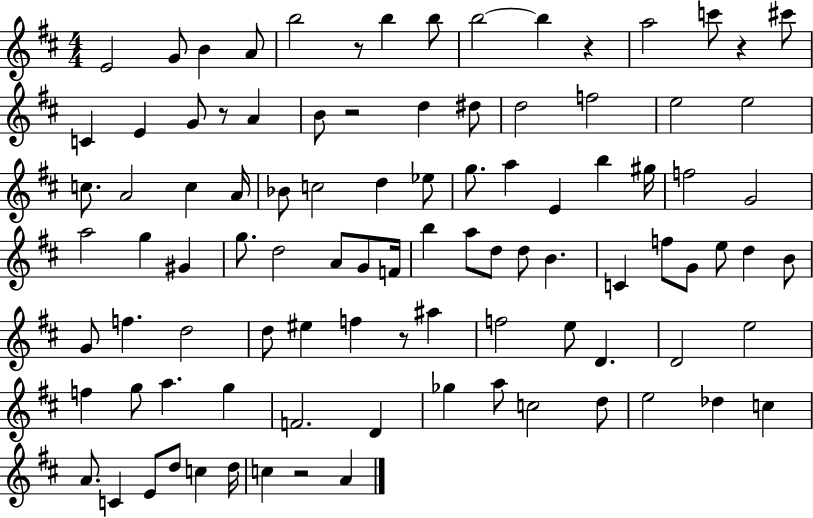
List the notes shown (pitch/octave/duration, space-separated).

E4/h G4/e B4/q A4/e B5/h R/e B5/q B5/e B5/h B5/q R/q A5/h C6/e R/q C#6/e C4/q E4/q G4/e R/e A4/q B4/e R/h D5/q D#5/e D5/h F5/h E5/h E5/h C5/e. A4/h C5/q A4/s Bb4/e C5/h D5/q Eb5/e G5/e. A5/q E4/q B5/q G#5/s F5/h G4/h A5/h G5/q G#4/q G5/e. D5/h A4/e G4/e F4/s B5/q A5/e D5/e D5/e B4/q. C4/q F5/e G4/e E5/e D5/q B4/e G4/e F5/q. D5/h D5/e E#5/q F5/q R/e A#5/q F5/h E5/e D4/q. D4/h E5/h F5/q G5/e A5/q. G5/q F4/h. D4/q Gb5/q A5/e C5/h D5/e E5/h Db5/q C5/q A4/e. C4/q E4/e D5/e C5/q D5/s C5/q R/h A4/q